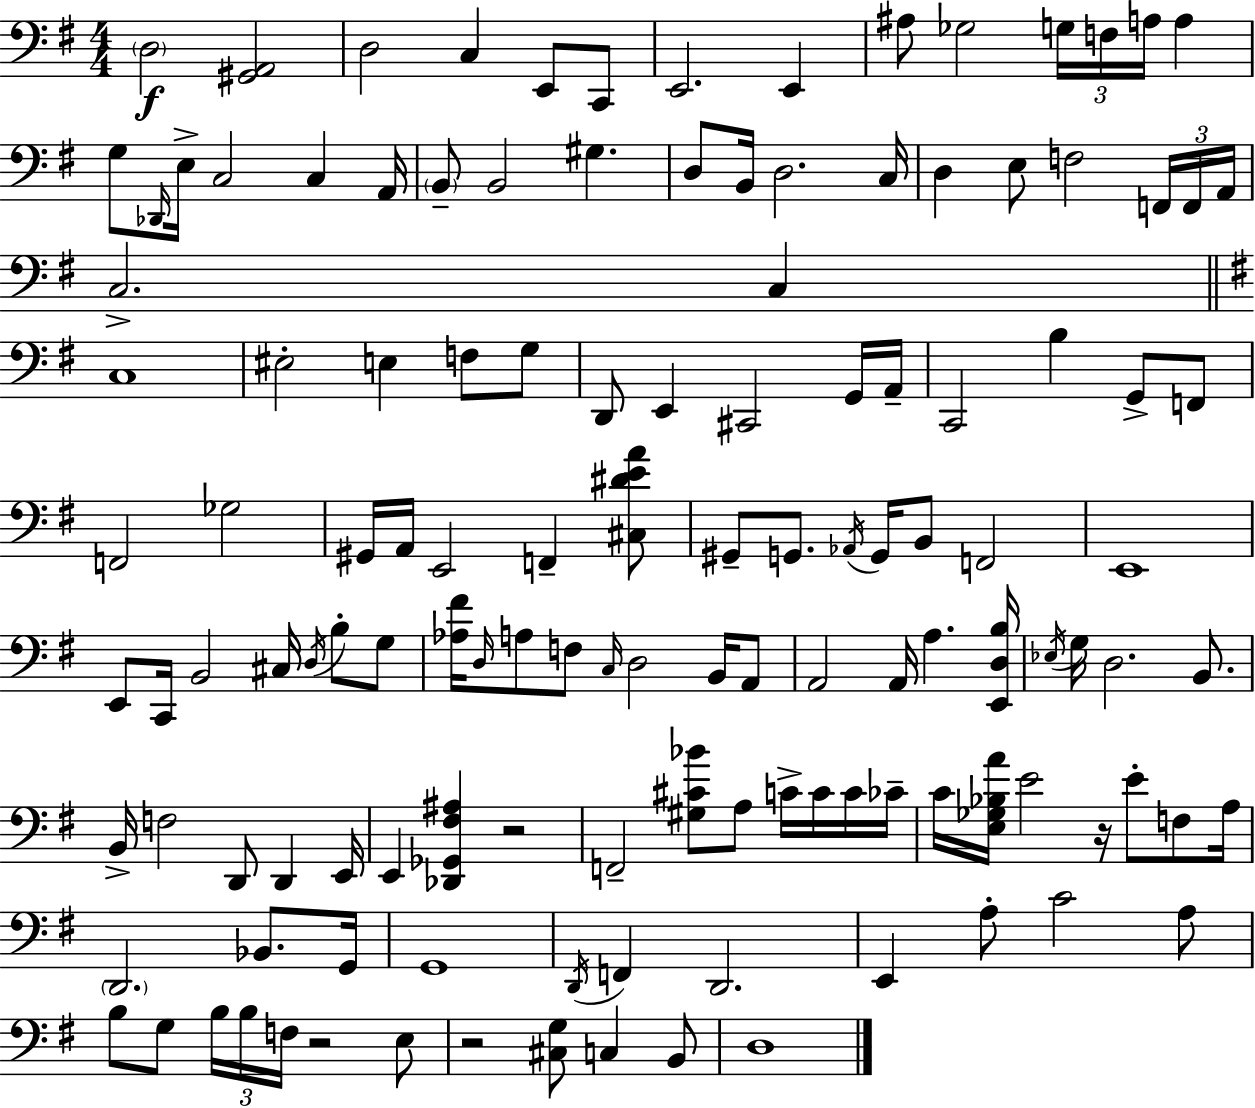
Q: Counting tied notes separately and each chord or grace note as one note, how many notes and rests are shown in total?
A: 131